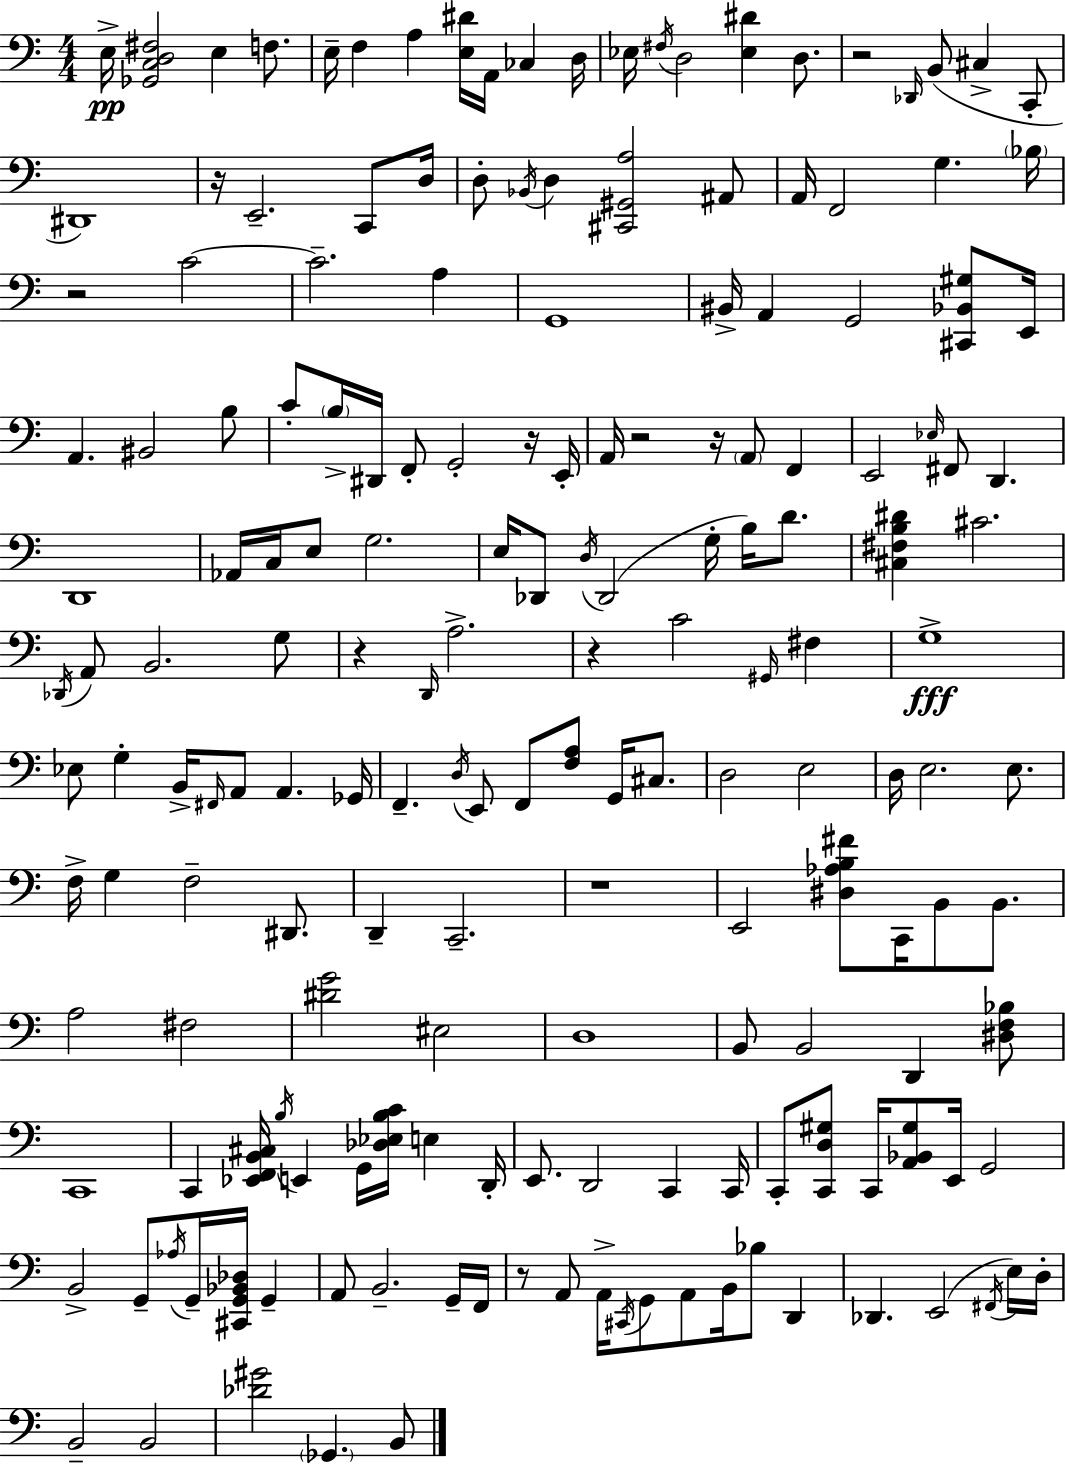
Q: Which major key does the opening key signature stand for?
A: C major